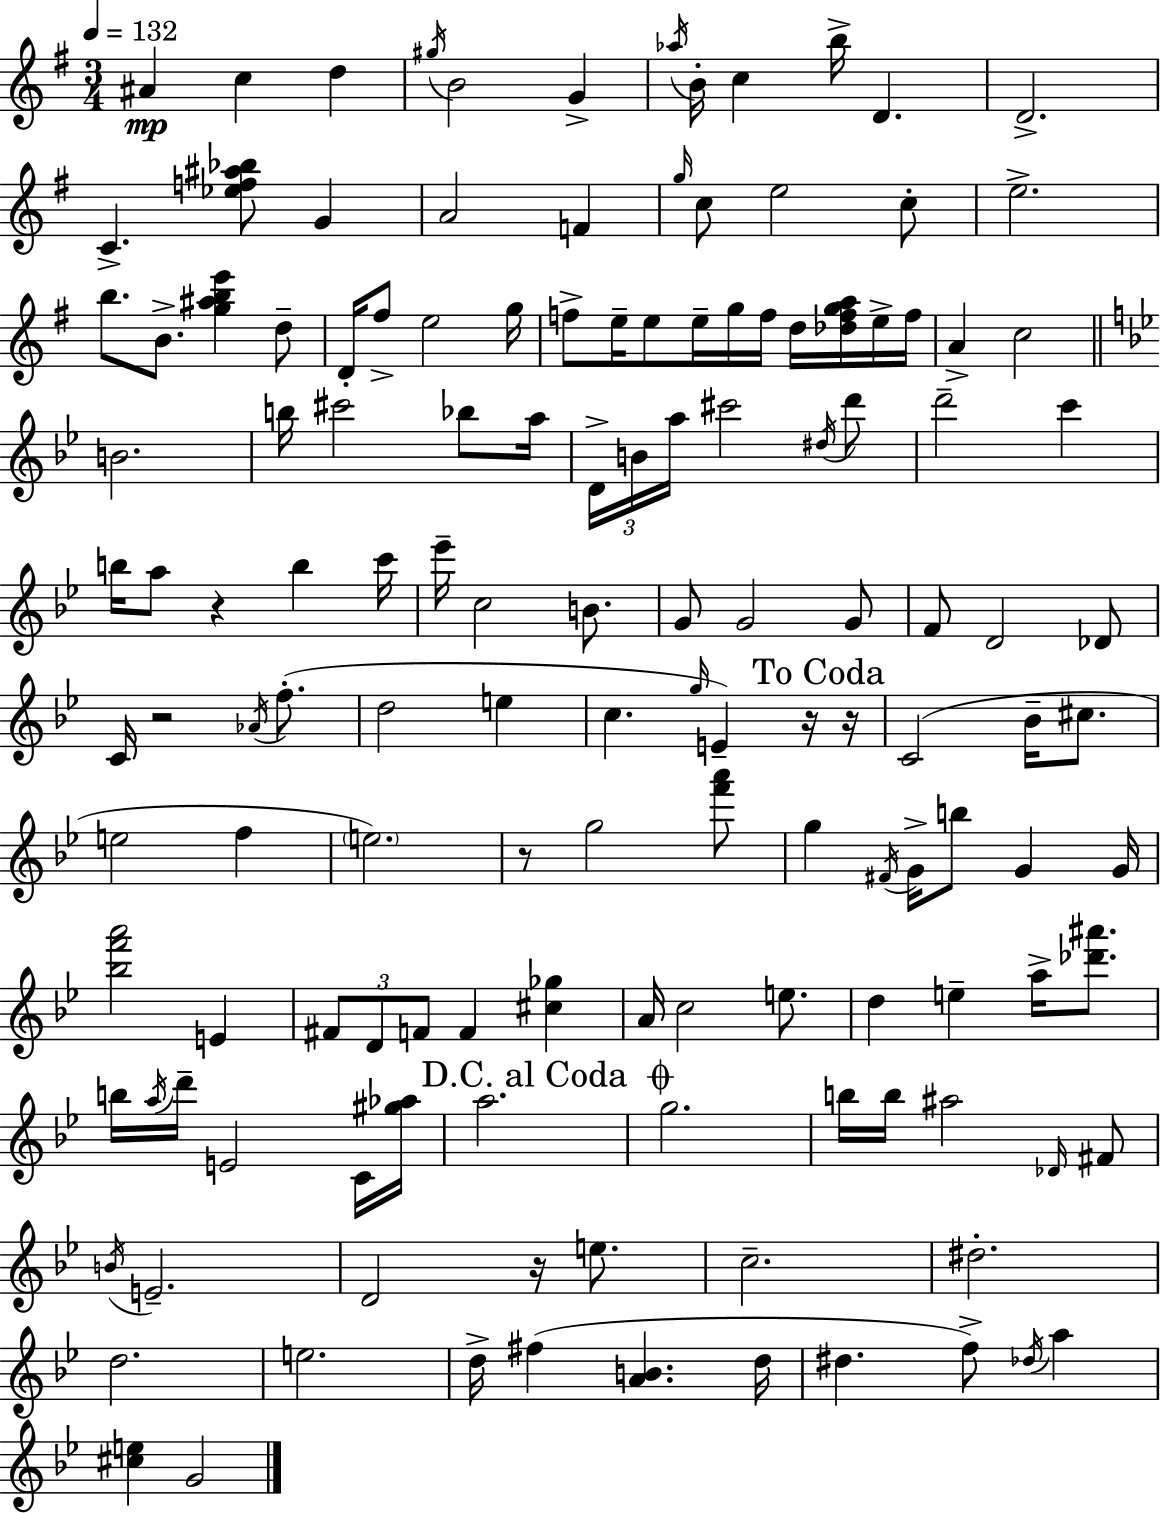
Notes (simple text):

A#4/q C5/q D5/q {G#5/s} B4/h G4/q {Ab5/s} B4/s C5/q B5/s D4/q. D4/h. C4/q. [Eb5,F5,A#5,Bb5]/e G4/q A4/h F4/q {G5/s} C5/e E5/h C5/e E5/h. B5/e. B4/e. [G5,A#5,B5,E6]/q D5/e D4/s F#5/e E5/h G5/s F5/e E5/s E5/e E5/s G5/s F5/s D5/s [Db5,F5,G5,A5]/s E5/s F5/s A4/q C5/h B4/h. B5/s C#6/h Bb5/e A5/s 3(D4/s B4/s A5/s) C#6/h {D#5/s} D6/e D6/h C6/q B5/s A5/e R/q B5/q C6/s Eb6/s C5/h B4/e. G4/e G4/h G4/e F4/e D4/h Db4/e C4/s R/h {Ab4/s} F5/e. D5/h E5/q C5/q. {G5/s} E4/q R/s R/s C4/h Bb4/s C#5/e. E5/h F5/q E5/h. R/e G5/h [F6,A6]/e G5/q {F#4/s} G4/s B5/e G4/q G4/s [Bb5,F6,A6]/h E4/q 3(F#4/e D4/e F4/e) F4/q [C#5,Gb5]/q A4/s C5/h E5/e. D5/q E5/q A5/s [Db6,A#6]/e. B5/s {A5/s} D6/s E4/h C4/s [G#5,Ab5]/s A5/h. G5/h. B5/s B5/s A#5/h {Db4/s} F#4/e {B4/s} E4/h. D4/h R/s E5/e. C5/h. D#5/h. D5/h. E5/h. D5/s F#5/q [A4,B4]/q. D5/s D#5/q. F5/e {Db5/s} A5/q [C#5,E5]/q G4/h